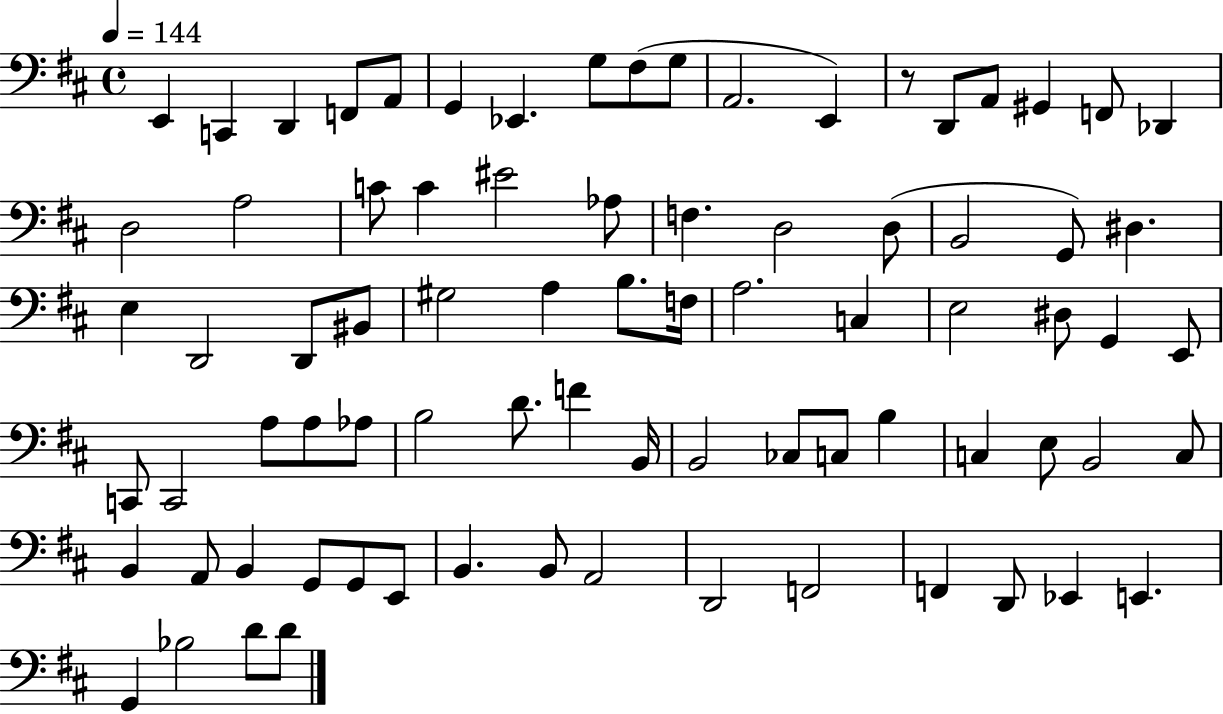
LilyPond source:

{
  \clef bass
  \time 4/4
  \defaultTimeSignature
  \key d \major
  \tempo 4 = 144
  e,4 c,4 d,4 f,8 a,8 | g,4 ees,4. g8 fis8( g8 | a,2. e,4) | r8 d,8 a,8 gis,4 f,8 des,4 | \break d2 a2 | c'8 c'4 eis'2 aes8 | f4. d2 d8( | b,2 g,8) dis4. | \break e4 d,2 d,8 bis,8 | gis2 a4 b8. f16 | a2. c4 | e2 dis8 g,4 e,8 | \break c,8 c,2 a8 a8 aes8 | b2 d'8. f'4 b,16 | b,2 ces8 c8 b4 | c4 e8 b,2 c8 | \break b,4 a,8 b,4 g,8 g,8 e,8 | b,4. b,8 a,2 | d,2 f,2 | f,4 d,8 ees,4 e,4. | \break g,4 bes2 d'8 d'8 | \bar "|."
}